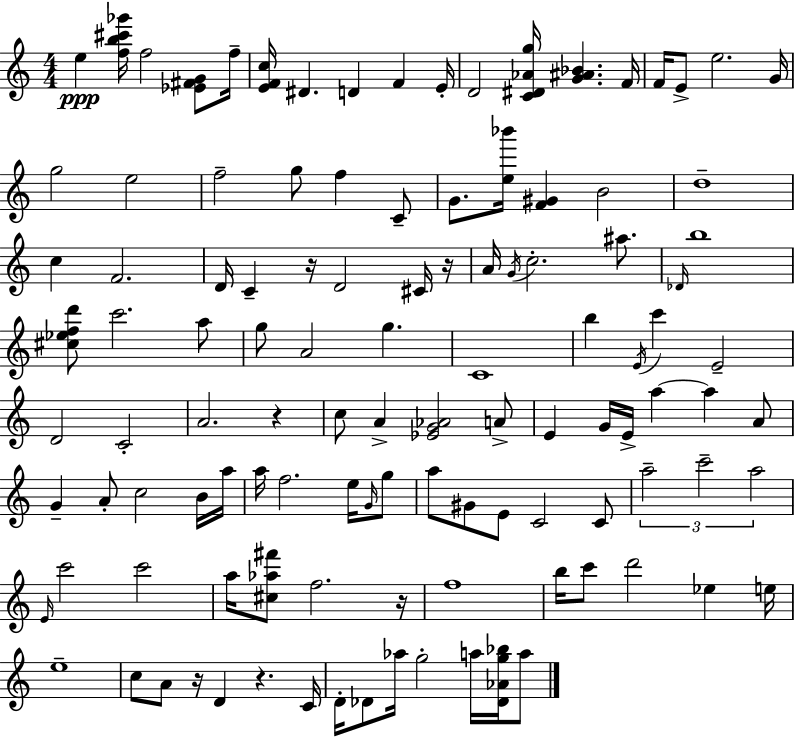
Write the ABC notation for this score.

X:1
T:
M:4/4
L:1/8
K:C
!ppp!e2 [fb^c'_g']/2 f4 [_E^F=G] !tenuto!=f/2 | [EFc]/2 ^D3 =D2 F2 .E/2 | D4 [C^D_Ag]/2 [G^A_B]3 F/2 | F/2 !accent!E e6 G/2 |
g4 e4 | !tenuto!f4 g f2 !tenuto!C | G3/2 [e_b']/2 [F^G]2 =B4 | !tenuto!d8 |
c2 F6 | D/2 !tenuto!C2 z/2 D4 ^C/2 z/2 | A/2 {/G/2} .c6 ^a3/2 | {_D/2} b8 |
[^c_efd'] =c'6 a | g A4 g3 | C8 | b2 {/E/2} c'2 !tenuto!E4 |
D4 .C4 | A6 z2 | c !accent!A2 [_EG_A]4 !accent!=A | E2 G/2 !accent!E/2 a2- a2 A |
!tenuto!G2 .A c4 B/2 a/2 | a/2 f6 e/2 {G/2} g | a ^G E C4 C | (3!tenuto!a4 !tenuto!c'4 a4 |
{E/2} c'4 c'4 | a/2 [^c_a^f'] =f6 z/2 | f8 | b/2 c' d'4 _e2 =e/2 |
!tenuto!e8 | c A z/2 D2 z3 C/2 | .D/2 _D _a/2 .g4 =a/2 [_D_Ag_b]/2 =a |]